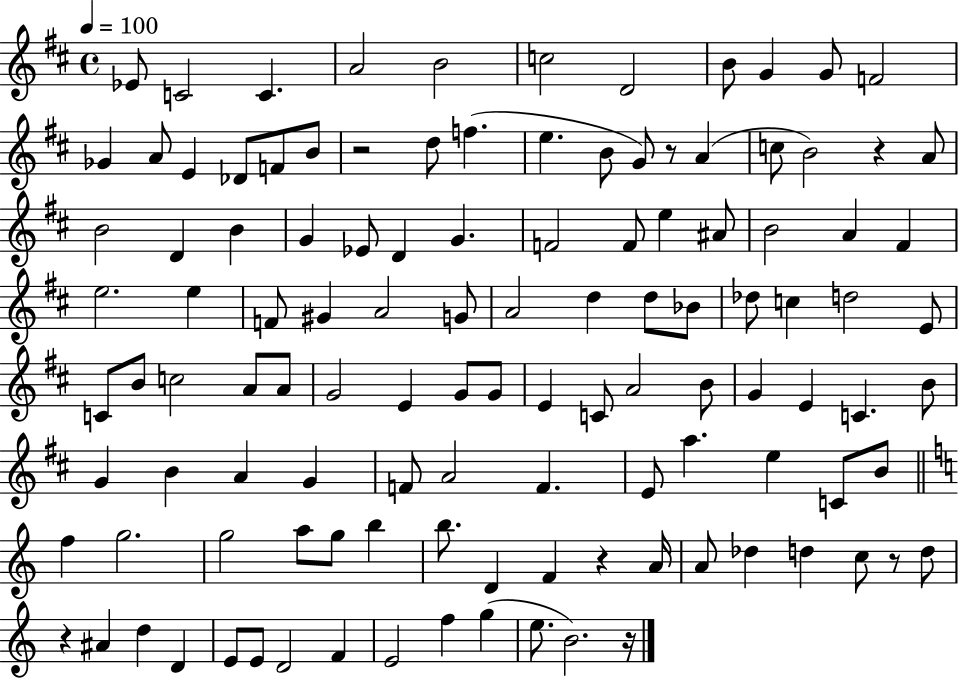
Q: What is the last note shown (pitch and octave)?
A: B4